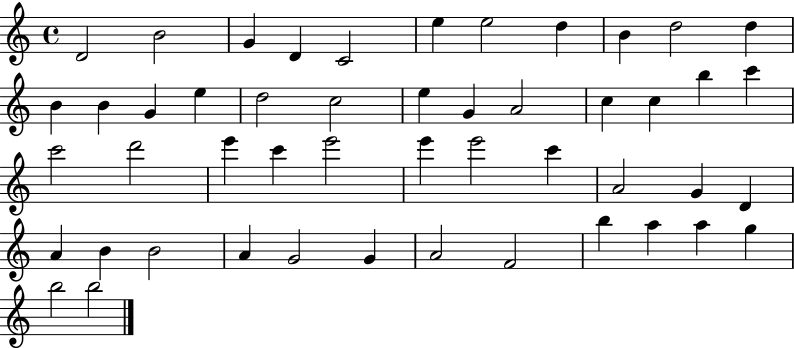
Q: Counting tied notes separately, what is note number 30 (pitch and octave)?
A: E6